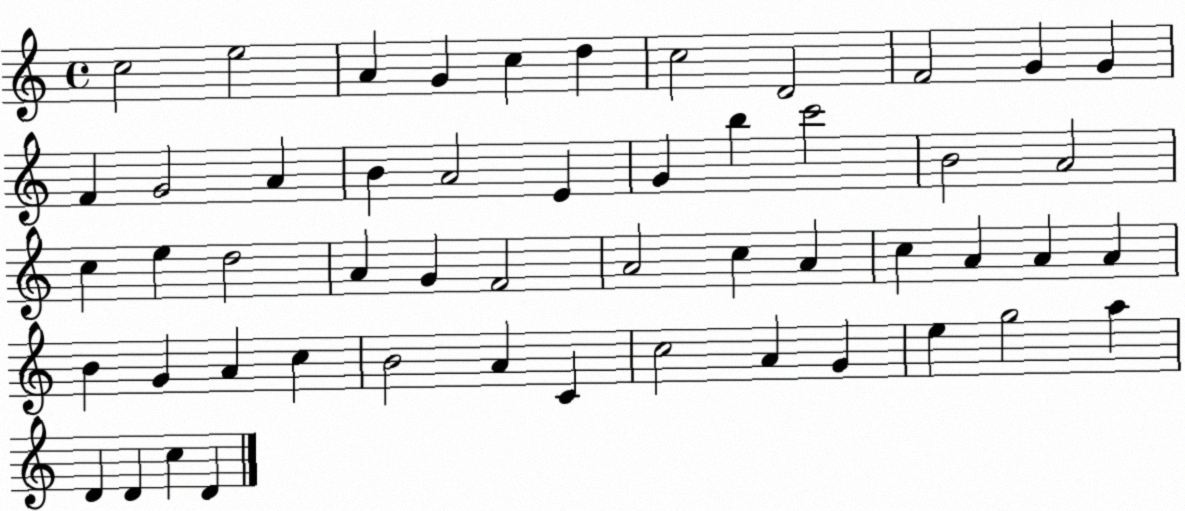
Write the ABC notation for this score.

X:1
T:
M:C
L:1/8
K:C
c4 e4 | A2 G2 c2 d2 | c4 D4 | F4 G2 G2 |
F2 G4 A2 | B2 A4 E2 | G2 b2 c'4 | B4 A4 |
c2 e2 d4 | A2 G2 F4 | A4 c2 A2 | c2 A2 A2 A2 |
B2 G2 A2 c2 | B4 A2 C2 | c4 A2 G2 | e2 g4 a2 |
D2 D2 c2 D2 |]